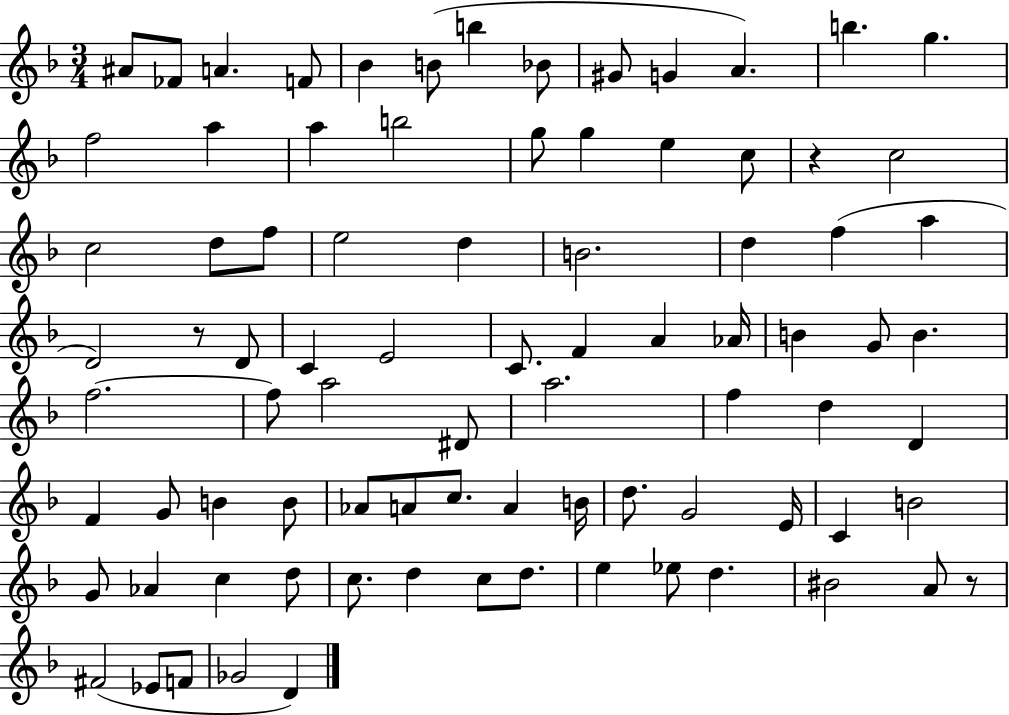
{
  \clef treble
  \numericTimeSignature
  \time 3/4
  \key f \major
  ais'8 fes'8 a'4. f'8 | bes'4 b'8( b''4 bes'8 | gis'8 g'4 a'4.) | b''4. g''4. | \break f''2 a''4 | a''4 b''2 | g''8 g''4 e''4 c''8 | r4 c''2 | \break c''2 d''8 f''8 | e''2 d''4 | b'2. | d''4 f''4( a''4 | \break d'2) r8 d'8 | c'4 e'2 | c'8. f'4 a'4 aes'16 | b'4 g'8 b'4. | \break f''2.~ | f''8 a''2 dis'8 | a''2. | f''4 d''4 d'4 | \break f'4 g'8 b'4 b'8 | aes'8 a'8 c''8. a'4 b'16 | d''8. g'2 e'16 | c'4 b'2 | \break g'8 aes'4 c''4 d''8 | c''8. d''4 c''8 d''8. | e''4 ees''8 d''4. | bis'2 a'8 r8 | \break fis'2( ees'8 f'8 | ges'2 d'4) | \bar "|."
}